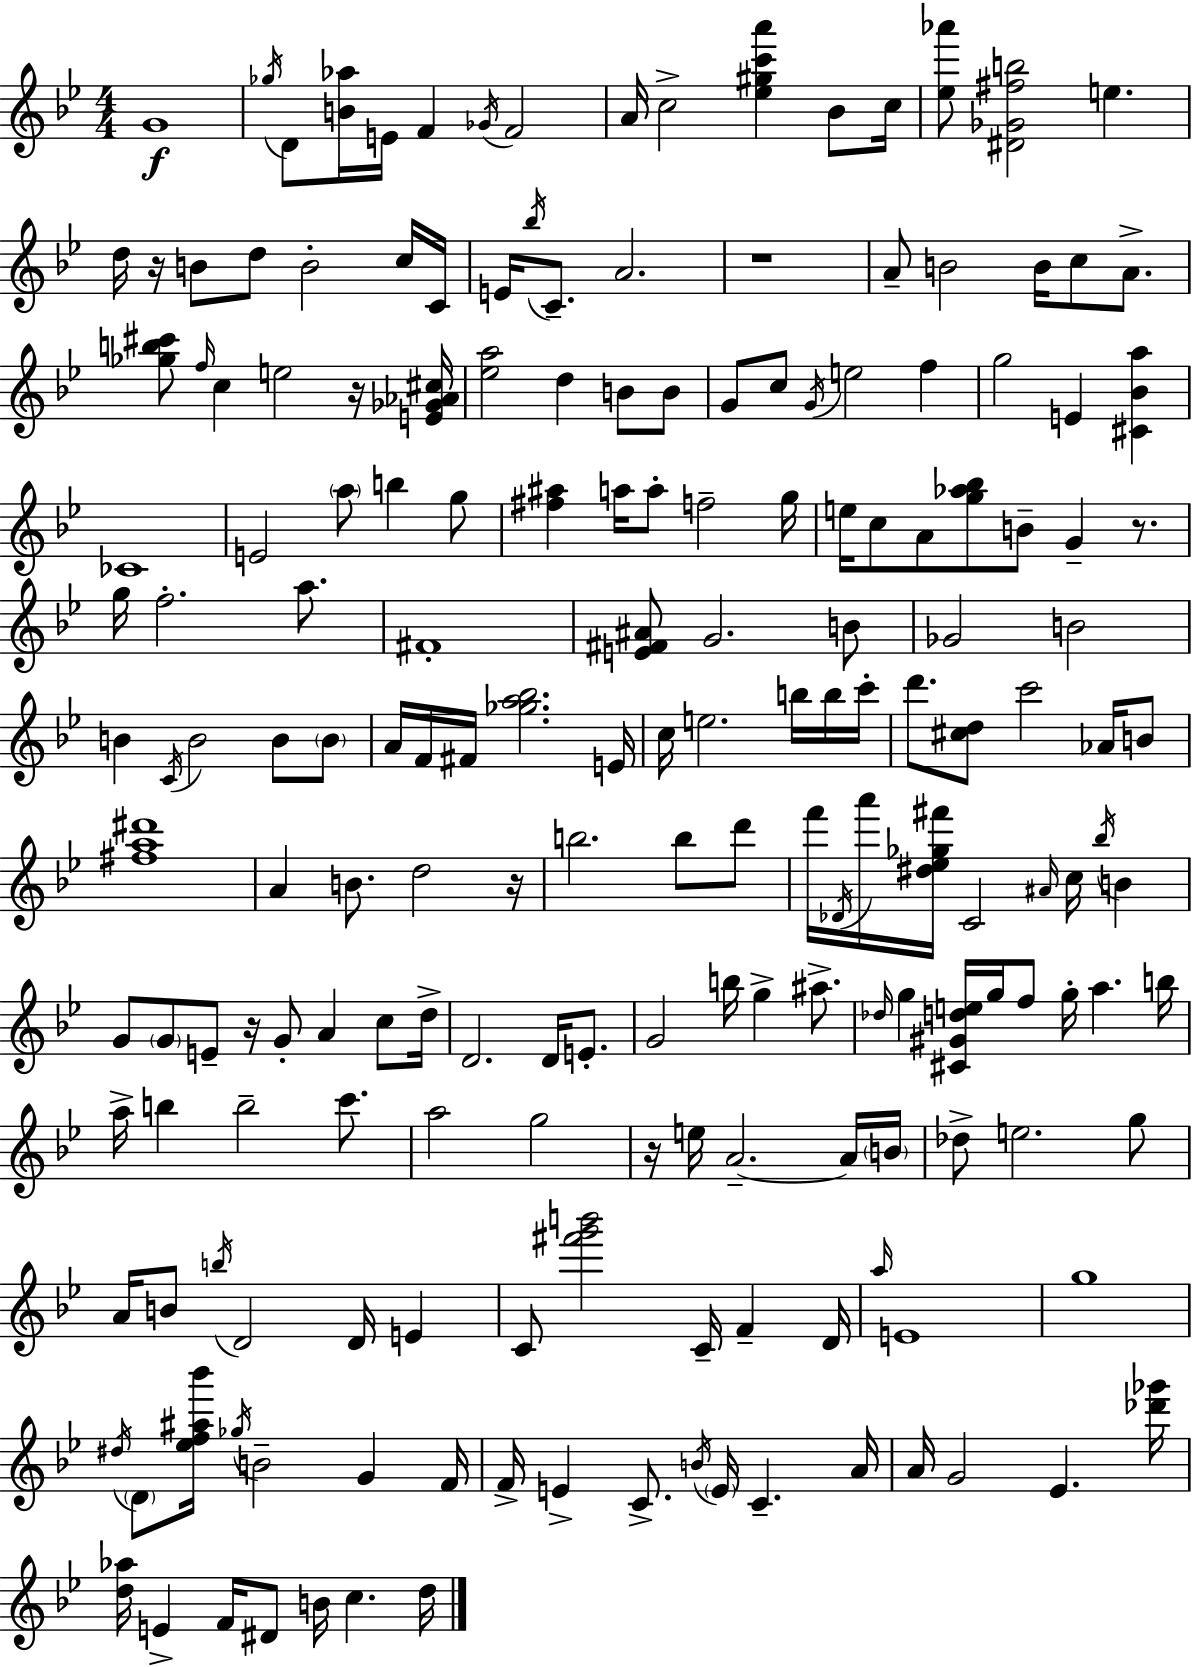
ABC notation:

X:1
T:
M:4/4
L:1/8
K:Gm
!f!G8 | {/_g/2} D [=B_a]/2 =E/2 F2 {/_G/2} F4 | A/2 !accent!c4 [e^gc'a']2 B c/2 | [e_a'] [^D_G^f=b]4 =e3 |
d/2 z/2 =B d .=B4 c/2 C/2 | =E/2 {/b/2} !tenuto!C3/2 A6 | z8 | !tenuto!A =B4 =B/2 c !accent!A3/2 |
[_g=b^c'] {f/2} =c2 =e4 z/2 [=E_G_A^c]/2 | [ea]4 d2 =B =B | G c {/G/2} =e4 f2 | g4 =E2 [^CBa]2 |
_C8 | =E4 a =b2 g | [^f^a]2 =a/2 .=a !tenuto!=f4 g/2 | =e/2 c A [g_ab] !tenuto!=B !tenuto!G2 z3/2 |
g/2 .f6 a3/2 | .^F8 | [=E^F^A] G6 =B | _G4 =B4 |
=B2 {/C/2} =B4 =B =B | A/2 F/2 ^F/2 [_gab]6 =E/2 | c/2 =e6 =b/2 =b/2 .c'/2 | d'3/2 [^cd] =c'4 _A/2 =B |
[^fa^d']8 | A2 =B3/2 d4 z/2 | =b6 =b d' | f'/2 {/_D/2} a'/2 [^de_g^f']/2 C4 {^A/2} c/2 {/b/2} =B2 |
G G !tenuto!=E z/2 .G A2 c !accent!d/2 | D6 D/2 .=E3/2 | G4 =b/2 !accent!g2 !accent!^a3/2 | {_d/2} g2 [^C^G=d=e]/2 =g/2 f .=g/2 a3 =b/2 |
!accent!a/2 =b2 !tenuto!=b4 c'3/2 | a4 g4 | z/2 =e/2 !tenuto!A6- A/2 =B/2 | !accent!_d =e6 g |
A/2 =B {/=b/2} D4 D/2 =E2 | C [^f'g'=b']4 !tenuto!C/2 !tenuto!=F2 D/2 | {a/2} =E8 | g8 |
{/^d/2} =D [ef^ab']/2 {/_g/2} !tenuto!=B4 =G2 F/2 | !accent!F/2 !accent!=E2 !accent!C3/2 {/=B/2} =E/2 !tenuto!C3 A/2 | A/2 G4 E3 [_d'_g']/2 | [d_a]/2 !accent!=E2 F/2 ^D =B/2 c3 =d/2 |]